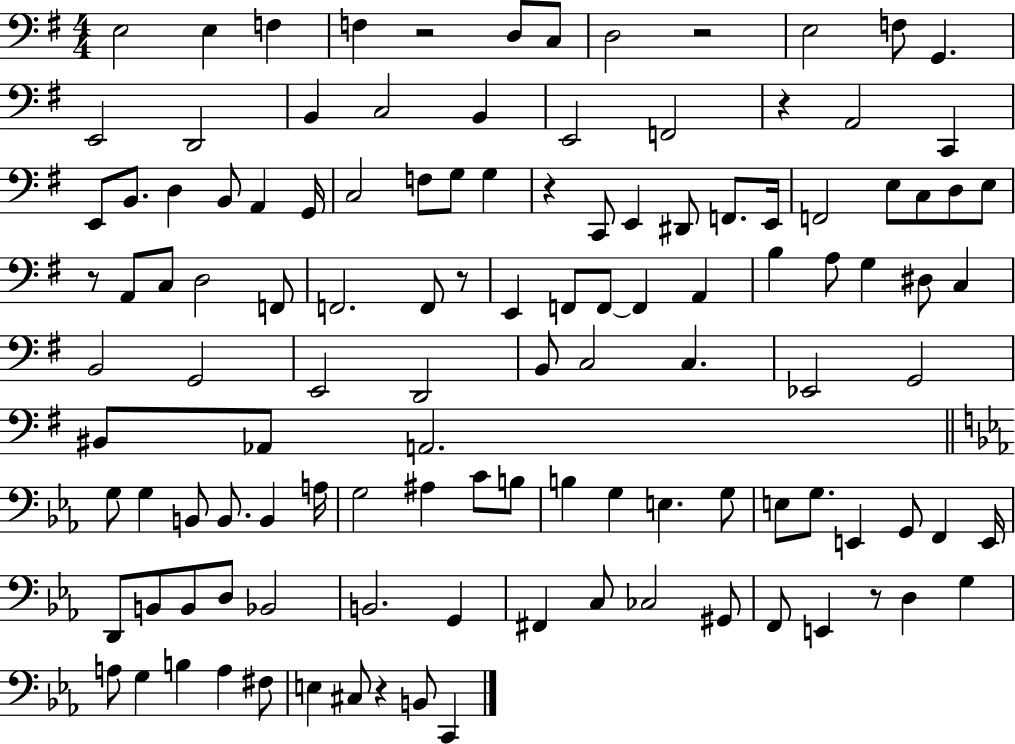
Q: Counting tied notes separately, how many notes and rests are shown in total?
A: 119